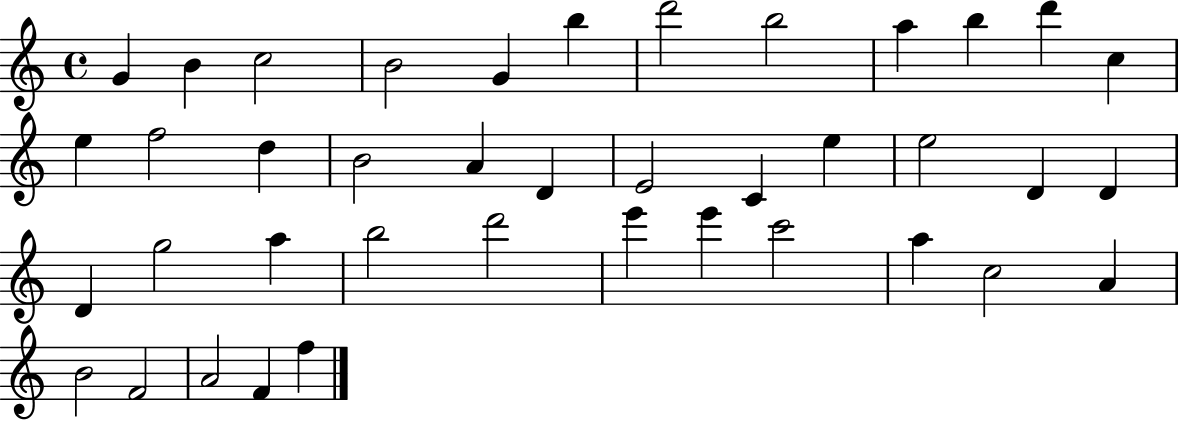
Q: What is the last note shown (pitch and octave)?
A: F5